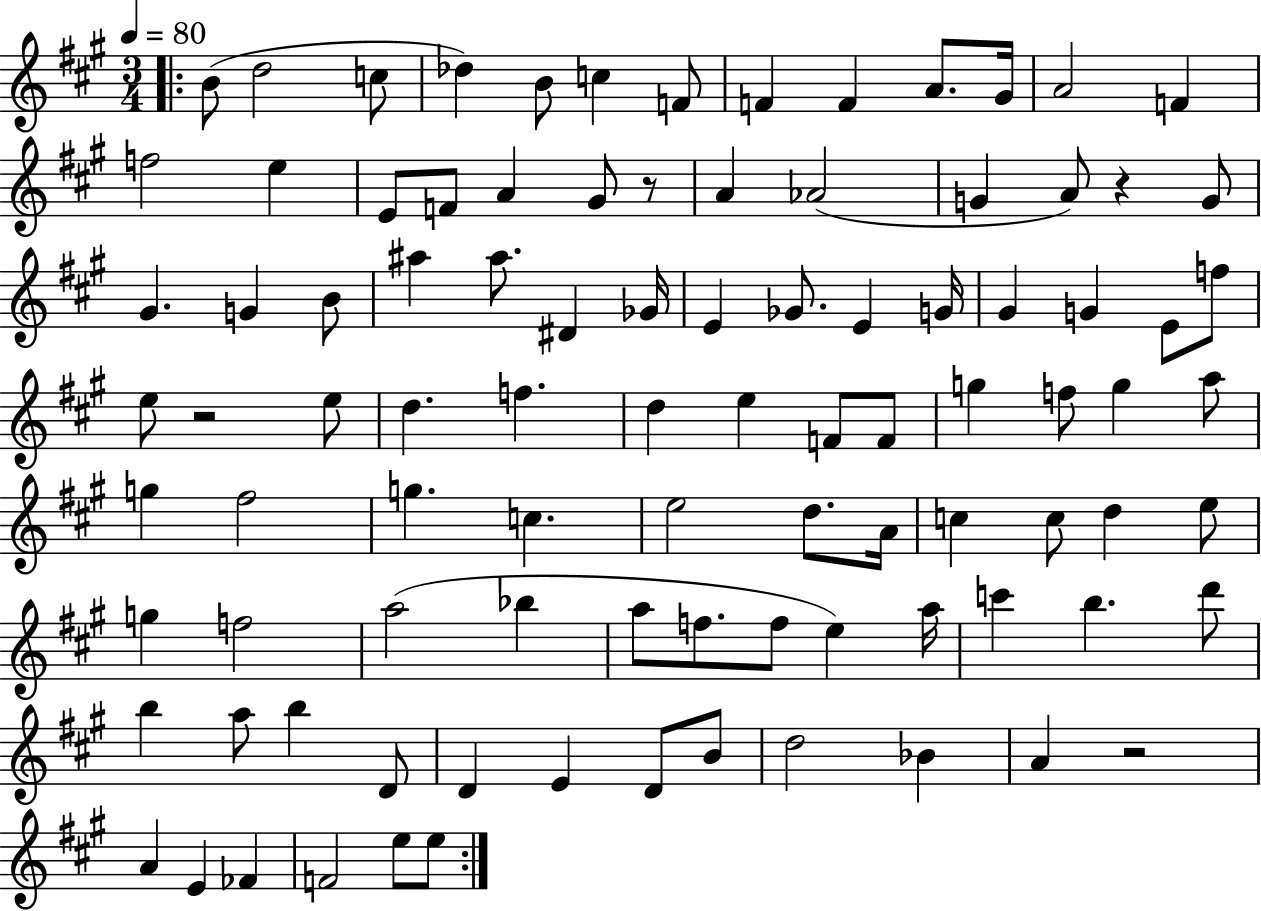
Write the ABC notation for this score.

X:1
T:
M:3/4
L:1/8
Q:1/4=80
K:A
|: (B d4 =c | _d2) B =c2 =F | =F2 =F2 A3/2 G/2 | A4 =F2 |
=f4 e2 | E =F A2 G z | A2 (_A4 | =G2 A) z2 =G |
G3 =G2 B | ^a2 ^a3/2 ^D2 _G/2 | E2 _G3/2 E2 =G/2 | G2 =G2 E =f |
e z4 e | d3 =f3 | d2 e2 =F =F | =g2 =f =g2 a |
=g2 f4 | =g3 =c3 | e4 d3/2 A/2 | =c2 =c d2 e |
=g2 =f4 | (a4 _b2 | a =f3/2 =f e2) a/2 | =c'2 b3 d' |
b2 a b2 D | D2 E2 D B | d4 _B2 | A2 z4 |
A2 E2 _F2 | =F4 e e :|